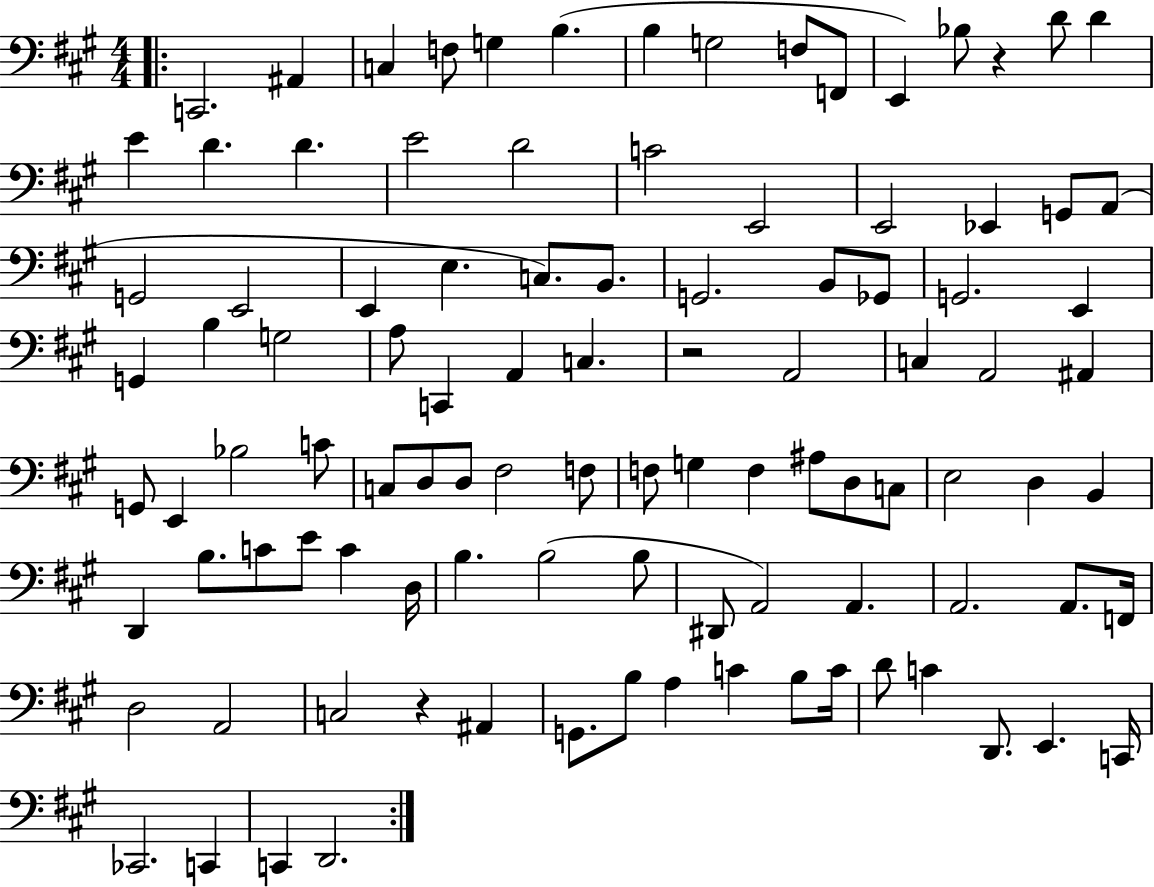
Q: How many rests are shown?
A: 3